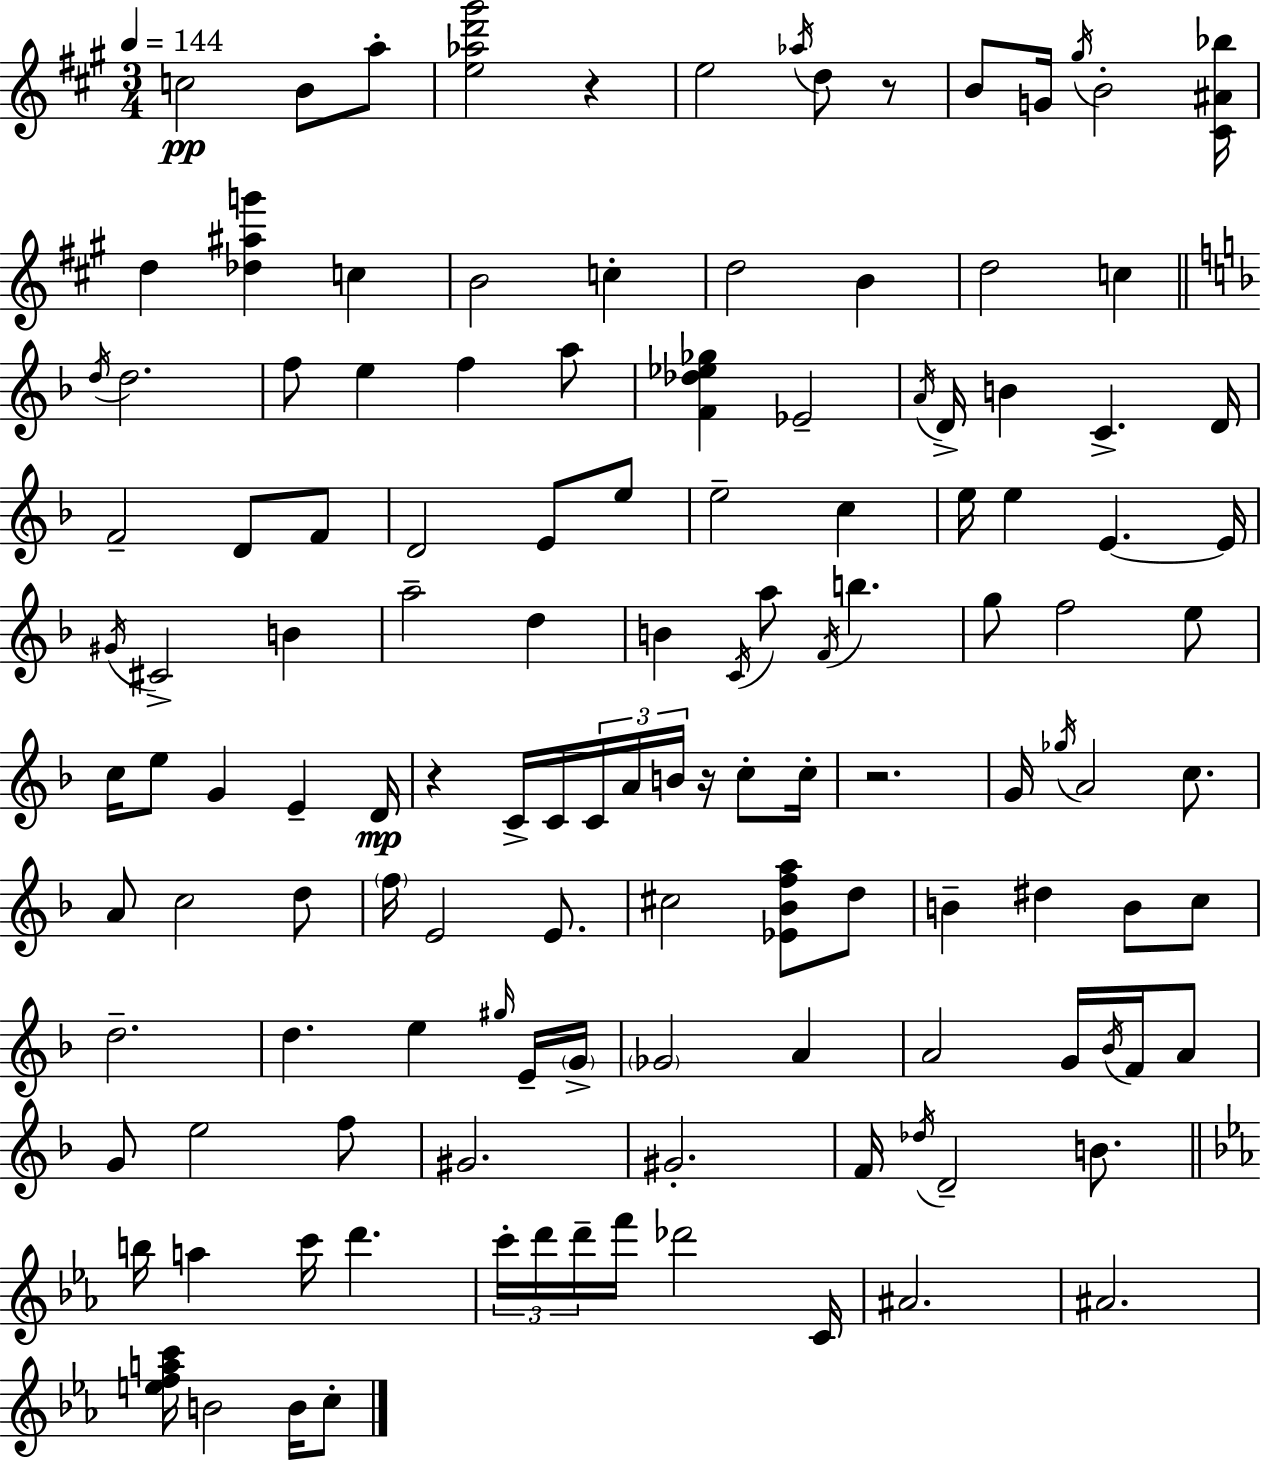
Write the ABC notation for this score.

X:1
T:
M:3/4
L:1/8
Q:1/4=144
K:A
!pp!=c4 B .a | [e_ad'g']4 z2 | e4 {/_a/2} d z | B =G/2 {/^g/2} .B4 [C^A_b]/2 |
d2 [_d^a=g']2 =c2 | B4 .=c2 | d4 B2 | d4 =c2 ||
K:F
{/d/2} d6 | f e2 f2 a | [F_d_e_g]2 !tenuto!_E4 | {/A/2} !accent!D/2 =B2 !accent!C3 D/2 |
!tenuto!F4 D F | D4 E e | !tenuto!e4 c2 | e/2 e2 E3- E/2 |
{/^G/2} !accent!^C4 =B2 | !tenuto!a4 d2 | =B2 {/C/2} a {/F/2} =b3 | g f4 e |
c/2 e G2 !tenuto!E2 !mp!D/2 | z2 !accent!C/2 C/2 (3C/2 A/2 =B/2 z/2 .c .c/2 | z6 | G/2 {/_g/2} A4 c3/2 |
A c4 d | f/2 E4 E3/2 | ^c4 [_EBfa] d | !tenuto!=B2 ^d2 =B c |
!tenuto!d6 | d3 e2 {^g/2} !tenuto!E/2 !accent!=G/2 | _G4 A2 | A4 G/2 {/B/2} F/2 A |
G e4 f | ^G6 | .^G6 | F/2 {/_d/2} !tenuto!=D4 =B3/2 ||
K:Eb
=b/2 =a2 c'/2 d'3 | (3.c'/2 d'/2 !tenuto!d'/2 f'/2 _d'4 C/2 | ^A6 | ^A6 |
[=ef=ac']/2 =B4 =B/2 .c |]